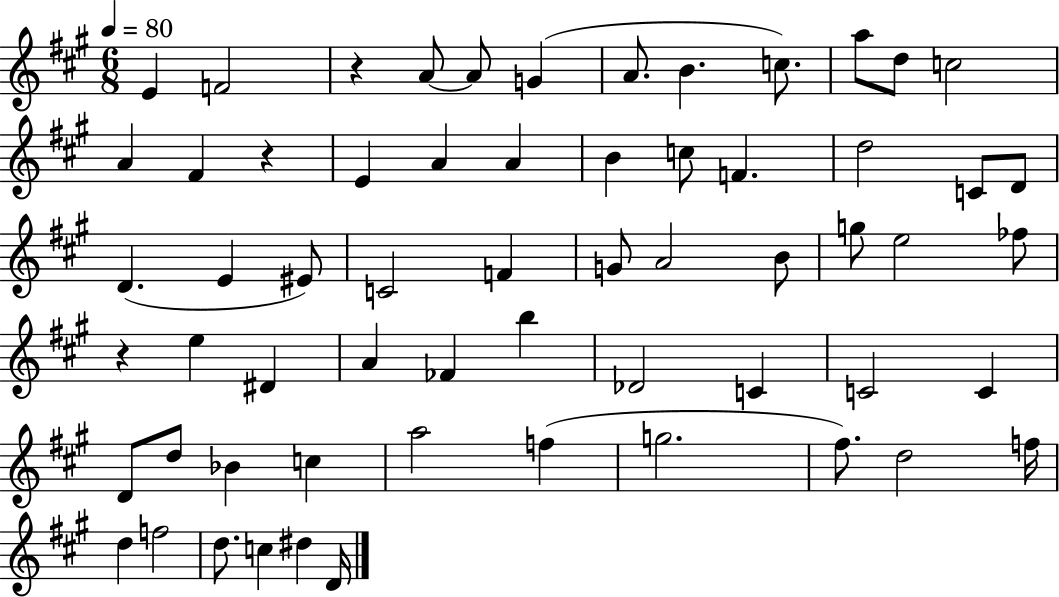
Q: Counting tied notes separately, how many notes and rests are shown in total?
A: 61